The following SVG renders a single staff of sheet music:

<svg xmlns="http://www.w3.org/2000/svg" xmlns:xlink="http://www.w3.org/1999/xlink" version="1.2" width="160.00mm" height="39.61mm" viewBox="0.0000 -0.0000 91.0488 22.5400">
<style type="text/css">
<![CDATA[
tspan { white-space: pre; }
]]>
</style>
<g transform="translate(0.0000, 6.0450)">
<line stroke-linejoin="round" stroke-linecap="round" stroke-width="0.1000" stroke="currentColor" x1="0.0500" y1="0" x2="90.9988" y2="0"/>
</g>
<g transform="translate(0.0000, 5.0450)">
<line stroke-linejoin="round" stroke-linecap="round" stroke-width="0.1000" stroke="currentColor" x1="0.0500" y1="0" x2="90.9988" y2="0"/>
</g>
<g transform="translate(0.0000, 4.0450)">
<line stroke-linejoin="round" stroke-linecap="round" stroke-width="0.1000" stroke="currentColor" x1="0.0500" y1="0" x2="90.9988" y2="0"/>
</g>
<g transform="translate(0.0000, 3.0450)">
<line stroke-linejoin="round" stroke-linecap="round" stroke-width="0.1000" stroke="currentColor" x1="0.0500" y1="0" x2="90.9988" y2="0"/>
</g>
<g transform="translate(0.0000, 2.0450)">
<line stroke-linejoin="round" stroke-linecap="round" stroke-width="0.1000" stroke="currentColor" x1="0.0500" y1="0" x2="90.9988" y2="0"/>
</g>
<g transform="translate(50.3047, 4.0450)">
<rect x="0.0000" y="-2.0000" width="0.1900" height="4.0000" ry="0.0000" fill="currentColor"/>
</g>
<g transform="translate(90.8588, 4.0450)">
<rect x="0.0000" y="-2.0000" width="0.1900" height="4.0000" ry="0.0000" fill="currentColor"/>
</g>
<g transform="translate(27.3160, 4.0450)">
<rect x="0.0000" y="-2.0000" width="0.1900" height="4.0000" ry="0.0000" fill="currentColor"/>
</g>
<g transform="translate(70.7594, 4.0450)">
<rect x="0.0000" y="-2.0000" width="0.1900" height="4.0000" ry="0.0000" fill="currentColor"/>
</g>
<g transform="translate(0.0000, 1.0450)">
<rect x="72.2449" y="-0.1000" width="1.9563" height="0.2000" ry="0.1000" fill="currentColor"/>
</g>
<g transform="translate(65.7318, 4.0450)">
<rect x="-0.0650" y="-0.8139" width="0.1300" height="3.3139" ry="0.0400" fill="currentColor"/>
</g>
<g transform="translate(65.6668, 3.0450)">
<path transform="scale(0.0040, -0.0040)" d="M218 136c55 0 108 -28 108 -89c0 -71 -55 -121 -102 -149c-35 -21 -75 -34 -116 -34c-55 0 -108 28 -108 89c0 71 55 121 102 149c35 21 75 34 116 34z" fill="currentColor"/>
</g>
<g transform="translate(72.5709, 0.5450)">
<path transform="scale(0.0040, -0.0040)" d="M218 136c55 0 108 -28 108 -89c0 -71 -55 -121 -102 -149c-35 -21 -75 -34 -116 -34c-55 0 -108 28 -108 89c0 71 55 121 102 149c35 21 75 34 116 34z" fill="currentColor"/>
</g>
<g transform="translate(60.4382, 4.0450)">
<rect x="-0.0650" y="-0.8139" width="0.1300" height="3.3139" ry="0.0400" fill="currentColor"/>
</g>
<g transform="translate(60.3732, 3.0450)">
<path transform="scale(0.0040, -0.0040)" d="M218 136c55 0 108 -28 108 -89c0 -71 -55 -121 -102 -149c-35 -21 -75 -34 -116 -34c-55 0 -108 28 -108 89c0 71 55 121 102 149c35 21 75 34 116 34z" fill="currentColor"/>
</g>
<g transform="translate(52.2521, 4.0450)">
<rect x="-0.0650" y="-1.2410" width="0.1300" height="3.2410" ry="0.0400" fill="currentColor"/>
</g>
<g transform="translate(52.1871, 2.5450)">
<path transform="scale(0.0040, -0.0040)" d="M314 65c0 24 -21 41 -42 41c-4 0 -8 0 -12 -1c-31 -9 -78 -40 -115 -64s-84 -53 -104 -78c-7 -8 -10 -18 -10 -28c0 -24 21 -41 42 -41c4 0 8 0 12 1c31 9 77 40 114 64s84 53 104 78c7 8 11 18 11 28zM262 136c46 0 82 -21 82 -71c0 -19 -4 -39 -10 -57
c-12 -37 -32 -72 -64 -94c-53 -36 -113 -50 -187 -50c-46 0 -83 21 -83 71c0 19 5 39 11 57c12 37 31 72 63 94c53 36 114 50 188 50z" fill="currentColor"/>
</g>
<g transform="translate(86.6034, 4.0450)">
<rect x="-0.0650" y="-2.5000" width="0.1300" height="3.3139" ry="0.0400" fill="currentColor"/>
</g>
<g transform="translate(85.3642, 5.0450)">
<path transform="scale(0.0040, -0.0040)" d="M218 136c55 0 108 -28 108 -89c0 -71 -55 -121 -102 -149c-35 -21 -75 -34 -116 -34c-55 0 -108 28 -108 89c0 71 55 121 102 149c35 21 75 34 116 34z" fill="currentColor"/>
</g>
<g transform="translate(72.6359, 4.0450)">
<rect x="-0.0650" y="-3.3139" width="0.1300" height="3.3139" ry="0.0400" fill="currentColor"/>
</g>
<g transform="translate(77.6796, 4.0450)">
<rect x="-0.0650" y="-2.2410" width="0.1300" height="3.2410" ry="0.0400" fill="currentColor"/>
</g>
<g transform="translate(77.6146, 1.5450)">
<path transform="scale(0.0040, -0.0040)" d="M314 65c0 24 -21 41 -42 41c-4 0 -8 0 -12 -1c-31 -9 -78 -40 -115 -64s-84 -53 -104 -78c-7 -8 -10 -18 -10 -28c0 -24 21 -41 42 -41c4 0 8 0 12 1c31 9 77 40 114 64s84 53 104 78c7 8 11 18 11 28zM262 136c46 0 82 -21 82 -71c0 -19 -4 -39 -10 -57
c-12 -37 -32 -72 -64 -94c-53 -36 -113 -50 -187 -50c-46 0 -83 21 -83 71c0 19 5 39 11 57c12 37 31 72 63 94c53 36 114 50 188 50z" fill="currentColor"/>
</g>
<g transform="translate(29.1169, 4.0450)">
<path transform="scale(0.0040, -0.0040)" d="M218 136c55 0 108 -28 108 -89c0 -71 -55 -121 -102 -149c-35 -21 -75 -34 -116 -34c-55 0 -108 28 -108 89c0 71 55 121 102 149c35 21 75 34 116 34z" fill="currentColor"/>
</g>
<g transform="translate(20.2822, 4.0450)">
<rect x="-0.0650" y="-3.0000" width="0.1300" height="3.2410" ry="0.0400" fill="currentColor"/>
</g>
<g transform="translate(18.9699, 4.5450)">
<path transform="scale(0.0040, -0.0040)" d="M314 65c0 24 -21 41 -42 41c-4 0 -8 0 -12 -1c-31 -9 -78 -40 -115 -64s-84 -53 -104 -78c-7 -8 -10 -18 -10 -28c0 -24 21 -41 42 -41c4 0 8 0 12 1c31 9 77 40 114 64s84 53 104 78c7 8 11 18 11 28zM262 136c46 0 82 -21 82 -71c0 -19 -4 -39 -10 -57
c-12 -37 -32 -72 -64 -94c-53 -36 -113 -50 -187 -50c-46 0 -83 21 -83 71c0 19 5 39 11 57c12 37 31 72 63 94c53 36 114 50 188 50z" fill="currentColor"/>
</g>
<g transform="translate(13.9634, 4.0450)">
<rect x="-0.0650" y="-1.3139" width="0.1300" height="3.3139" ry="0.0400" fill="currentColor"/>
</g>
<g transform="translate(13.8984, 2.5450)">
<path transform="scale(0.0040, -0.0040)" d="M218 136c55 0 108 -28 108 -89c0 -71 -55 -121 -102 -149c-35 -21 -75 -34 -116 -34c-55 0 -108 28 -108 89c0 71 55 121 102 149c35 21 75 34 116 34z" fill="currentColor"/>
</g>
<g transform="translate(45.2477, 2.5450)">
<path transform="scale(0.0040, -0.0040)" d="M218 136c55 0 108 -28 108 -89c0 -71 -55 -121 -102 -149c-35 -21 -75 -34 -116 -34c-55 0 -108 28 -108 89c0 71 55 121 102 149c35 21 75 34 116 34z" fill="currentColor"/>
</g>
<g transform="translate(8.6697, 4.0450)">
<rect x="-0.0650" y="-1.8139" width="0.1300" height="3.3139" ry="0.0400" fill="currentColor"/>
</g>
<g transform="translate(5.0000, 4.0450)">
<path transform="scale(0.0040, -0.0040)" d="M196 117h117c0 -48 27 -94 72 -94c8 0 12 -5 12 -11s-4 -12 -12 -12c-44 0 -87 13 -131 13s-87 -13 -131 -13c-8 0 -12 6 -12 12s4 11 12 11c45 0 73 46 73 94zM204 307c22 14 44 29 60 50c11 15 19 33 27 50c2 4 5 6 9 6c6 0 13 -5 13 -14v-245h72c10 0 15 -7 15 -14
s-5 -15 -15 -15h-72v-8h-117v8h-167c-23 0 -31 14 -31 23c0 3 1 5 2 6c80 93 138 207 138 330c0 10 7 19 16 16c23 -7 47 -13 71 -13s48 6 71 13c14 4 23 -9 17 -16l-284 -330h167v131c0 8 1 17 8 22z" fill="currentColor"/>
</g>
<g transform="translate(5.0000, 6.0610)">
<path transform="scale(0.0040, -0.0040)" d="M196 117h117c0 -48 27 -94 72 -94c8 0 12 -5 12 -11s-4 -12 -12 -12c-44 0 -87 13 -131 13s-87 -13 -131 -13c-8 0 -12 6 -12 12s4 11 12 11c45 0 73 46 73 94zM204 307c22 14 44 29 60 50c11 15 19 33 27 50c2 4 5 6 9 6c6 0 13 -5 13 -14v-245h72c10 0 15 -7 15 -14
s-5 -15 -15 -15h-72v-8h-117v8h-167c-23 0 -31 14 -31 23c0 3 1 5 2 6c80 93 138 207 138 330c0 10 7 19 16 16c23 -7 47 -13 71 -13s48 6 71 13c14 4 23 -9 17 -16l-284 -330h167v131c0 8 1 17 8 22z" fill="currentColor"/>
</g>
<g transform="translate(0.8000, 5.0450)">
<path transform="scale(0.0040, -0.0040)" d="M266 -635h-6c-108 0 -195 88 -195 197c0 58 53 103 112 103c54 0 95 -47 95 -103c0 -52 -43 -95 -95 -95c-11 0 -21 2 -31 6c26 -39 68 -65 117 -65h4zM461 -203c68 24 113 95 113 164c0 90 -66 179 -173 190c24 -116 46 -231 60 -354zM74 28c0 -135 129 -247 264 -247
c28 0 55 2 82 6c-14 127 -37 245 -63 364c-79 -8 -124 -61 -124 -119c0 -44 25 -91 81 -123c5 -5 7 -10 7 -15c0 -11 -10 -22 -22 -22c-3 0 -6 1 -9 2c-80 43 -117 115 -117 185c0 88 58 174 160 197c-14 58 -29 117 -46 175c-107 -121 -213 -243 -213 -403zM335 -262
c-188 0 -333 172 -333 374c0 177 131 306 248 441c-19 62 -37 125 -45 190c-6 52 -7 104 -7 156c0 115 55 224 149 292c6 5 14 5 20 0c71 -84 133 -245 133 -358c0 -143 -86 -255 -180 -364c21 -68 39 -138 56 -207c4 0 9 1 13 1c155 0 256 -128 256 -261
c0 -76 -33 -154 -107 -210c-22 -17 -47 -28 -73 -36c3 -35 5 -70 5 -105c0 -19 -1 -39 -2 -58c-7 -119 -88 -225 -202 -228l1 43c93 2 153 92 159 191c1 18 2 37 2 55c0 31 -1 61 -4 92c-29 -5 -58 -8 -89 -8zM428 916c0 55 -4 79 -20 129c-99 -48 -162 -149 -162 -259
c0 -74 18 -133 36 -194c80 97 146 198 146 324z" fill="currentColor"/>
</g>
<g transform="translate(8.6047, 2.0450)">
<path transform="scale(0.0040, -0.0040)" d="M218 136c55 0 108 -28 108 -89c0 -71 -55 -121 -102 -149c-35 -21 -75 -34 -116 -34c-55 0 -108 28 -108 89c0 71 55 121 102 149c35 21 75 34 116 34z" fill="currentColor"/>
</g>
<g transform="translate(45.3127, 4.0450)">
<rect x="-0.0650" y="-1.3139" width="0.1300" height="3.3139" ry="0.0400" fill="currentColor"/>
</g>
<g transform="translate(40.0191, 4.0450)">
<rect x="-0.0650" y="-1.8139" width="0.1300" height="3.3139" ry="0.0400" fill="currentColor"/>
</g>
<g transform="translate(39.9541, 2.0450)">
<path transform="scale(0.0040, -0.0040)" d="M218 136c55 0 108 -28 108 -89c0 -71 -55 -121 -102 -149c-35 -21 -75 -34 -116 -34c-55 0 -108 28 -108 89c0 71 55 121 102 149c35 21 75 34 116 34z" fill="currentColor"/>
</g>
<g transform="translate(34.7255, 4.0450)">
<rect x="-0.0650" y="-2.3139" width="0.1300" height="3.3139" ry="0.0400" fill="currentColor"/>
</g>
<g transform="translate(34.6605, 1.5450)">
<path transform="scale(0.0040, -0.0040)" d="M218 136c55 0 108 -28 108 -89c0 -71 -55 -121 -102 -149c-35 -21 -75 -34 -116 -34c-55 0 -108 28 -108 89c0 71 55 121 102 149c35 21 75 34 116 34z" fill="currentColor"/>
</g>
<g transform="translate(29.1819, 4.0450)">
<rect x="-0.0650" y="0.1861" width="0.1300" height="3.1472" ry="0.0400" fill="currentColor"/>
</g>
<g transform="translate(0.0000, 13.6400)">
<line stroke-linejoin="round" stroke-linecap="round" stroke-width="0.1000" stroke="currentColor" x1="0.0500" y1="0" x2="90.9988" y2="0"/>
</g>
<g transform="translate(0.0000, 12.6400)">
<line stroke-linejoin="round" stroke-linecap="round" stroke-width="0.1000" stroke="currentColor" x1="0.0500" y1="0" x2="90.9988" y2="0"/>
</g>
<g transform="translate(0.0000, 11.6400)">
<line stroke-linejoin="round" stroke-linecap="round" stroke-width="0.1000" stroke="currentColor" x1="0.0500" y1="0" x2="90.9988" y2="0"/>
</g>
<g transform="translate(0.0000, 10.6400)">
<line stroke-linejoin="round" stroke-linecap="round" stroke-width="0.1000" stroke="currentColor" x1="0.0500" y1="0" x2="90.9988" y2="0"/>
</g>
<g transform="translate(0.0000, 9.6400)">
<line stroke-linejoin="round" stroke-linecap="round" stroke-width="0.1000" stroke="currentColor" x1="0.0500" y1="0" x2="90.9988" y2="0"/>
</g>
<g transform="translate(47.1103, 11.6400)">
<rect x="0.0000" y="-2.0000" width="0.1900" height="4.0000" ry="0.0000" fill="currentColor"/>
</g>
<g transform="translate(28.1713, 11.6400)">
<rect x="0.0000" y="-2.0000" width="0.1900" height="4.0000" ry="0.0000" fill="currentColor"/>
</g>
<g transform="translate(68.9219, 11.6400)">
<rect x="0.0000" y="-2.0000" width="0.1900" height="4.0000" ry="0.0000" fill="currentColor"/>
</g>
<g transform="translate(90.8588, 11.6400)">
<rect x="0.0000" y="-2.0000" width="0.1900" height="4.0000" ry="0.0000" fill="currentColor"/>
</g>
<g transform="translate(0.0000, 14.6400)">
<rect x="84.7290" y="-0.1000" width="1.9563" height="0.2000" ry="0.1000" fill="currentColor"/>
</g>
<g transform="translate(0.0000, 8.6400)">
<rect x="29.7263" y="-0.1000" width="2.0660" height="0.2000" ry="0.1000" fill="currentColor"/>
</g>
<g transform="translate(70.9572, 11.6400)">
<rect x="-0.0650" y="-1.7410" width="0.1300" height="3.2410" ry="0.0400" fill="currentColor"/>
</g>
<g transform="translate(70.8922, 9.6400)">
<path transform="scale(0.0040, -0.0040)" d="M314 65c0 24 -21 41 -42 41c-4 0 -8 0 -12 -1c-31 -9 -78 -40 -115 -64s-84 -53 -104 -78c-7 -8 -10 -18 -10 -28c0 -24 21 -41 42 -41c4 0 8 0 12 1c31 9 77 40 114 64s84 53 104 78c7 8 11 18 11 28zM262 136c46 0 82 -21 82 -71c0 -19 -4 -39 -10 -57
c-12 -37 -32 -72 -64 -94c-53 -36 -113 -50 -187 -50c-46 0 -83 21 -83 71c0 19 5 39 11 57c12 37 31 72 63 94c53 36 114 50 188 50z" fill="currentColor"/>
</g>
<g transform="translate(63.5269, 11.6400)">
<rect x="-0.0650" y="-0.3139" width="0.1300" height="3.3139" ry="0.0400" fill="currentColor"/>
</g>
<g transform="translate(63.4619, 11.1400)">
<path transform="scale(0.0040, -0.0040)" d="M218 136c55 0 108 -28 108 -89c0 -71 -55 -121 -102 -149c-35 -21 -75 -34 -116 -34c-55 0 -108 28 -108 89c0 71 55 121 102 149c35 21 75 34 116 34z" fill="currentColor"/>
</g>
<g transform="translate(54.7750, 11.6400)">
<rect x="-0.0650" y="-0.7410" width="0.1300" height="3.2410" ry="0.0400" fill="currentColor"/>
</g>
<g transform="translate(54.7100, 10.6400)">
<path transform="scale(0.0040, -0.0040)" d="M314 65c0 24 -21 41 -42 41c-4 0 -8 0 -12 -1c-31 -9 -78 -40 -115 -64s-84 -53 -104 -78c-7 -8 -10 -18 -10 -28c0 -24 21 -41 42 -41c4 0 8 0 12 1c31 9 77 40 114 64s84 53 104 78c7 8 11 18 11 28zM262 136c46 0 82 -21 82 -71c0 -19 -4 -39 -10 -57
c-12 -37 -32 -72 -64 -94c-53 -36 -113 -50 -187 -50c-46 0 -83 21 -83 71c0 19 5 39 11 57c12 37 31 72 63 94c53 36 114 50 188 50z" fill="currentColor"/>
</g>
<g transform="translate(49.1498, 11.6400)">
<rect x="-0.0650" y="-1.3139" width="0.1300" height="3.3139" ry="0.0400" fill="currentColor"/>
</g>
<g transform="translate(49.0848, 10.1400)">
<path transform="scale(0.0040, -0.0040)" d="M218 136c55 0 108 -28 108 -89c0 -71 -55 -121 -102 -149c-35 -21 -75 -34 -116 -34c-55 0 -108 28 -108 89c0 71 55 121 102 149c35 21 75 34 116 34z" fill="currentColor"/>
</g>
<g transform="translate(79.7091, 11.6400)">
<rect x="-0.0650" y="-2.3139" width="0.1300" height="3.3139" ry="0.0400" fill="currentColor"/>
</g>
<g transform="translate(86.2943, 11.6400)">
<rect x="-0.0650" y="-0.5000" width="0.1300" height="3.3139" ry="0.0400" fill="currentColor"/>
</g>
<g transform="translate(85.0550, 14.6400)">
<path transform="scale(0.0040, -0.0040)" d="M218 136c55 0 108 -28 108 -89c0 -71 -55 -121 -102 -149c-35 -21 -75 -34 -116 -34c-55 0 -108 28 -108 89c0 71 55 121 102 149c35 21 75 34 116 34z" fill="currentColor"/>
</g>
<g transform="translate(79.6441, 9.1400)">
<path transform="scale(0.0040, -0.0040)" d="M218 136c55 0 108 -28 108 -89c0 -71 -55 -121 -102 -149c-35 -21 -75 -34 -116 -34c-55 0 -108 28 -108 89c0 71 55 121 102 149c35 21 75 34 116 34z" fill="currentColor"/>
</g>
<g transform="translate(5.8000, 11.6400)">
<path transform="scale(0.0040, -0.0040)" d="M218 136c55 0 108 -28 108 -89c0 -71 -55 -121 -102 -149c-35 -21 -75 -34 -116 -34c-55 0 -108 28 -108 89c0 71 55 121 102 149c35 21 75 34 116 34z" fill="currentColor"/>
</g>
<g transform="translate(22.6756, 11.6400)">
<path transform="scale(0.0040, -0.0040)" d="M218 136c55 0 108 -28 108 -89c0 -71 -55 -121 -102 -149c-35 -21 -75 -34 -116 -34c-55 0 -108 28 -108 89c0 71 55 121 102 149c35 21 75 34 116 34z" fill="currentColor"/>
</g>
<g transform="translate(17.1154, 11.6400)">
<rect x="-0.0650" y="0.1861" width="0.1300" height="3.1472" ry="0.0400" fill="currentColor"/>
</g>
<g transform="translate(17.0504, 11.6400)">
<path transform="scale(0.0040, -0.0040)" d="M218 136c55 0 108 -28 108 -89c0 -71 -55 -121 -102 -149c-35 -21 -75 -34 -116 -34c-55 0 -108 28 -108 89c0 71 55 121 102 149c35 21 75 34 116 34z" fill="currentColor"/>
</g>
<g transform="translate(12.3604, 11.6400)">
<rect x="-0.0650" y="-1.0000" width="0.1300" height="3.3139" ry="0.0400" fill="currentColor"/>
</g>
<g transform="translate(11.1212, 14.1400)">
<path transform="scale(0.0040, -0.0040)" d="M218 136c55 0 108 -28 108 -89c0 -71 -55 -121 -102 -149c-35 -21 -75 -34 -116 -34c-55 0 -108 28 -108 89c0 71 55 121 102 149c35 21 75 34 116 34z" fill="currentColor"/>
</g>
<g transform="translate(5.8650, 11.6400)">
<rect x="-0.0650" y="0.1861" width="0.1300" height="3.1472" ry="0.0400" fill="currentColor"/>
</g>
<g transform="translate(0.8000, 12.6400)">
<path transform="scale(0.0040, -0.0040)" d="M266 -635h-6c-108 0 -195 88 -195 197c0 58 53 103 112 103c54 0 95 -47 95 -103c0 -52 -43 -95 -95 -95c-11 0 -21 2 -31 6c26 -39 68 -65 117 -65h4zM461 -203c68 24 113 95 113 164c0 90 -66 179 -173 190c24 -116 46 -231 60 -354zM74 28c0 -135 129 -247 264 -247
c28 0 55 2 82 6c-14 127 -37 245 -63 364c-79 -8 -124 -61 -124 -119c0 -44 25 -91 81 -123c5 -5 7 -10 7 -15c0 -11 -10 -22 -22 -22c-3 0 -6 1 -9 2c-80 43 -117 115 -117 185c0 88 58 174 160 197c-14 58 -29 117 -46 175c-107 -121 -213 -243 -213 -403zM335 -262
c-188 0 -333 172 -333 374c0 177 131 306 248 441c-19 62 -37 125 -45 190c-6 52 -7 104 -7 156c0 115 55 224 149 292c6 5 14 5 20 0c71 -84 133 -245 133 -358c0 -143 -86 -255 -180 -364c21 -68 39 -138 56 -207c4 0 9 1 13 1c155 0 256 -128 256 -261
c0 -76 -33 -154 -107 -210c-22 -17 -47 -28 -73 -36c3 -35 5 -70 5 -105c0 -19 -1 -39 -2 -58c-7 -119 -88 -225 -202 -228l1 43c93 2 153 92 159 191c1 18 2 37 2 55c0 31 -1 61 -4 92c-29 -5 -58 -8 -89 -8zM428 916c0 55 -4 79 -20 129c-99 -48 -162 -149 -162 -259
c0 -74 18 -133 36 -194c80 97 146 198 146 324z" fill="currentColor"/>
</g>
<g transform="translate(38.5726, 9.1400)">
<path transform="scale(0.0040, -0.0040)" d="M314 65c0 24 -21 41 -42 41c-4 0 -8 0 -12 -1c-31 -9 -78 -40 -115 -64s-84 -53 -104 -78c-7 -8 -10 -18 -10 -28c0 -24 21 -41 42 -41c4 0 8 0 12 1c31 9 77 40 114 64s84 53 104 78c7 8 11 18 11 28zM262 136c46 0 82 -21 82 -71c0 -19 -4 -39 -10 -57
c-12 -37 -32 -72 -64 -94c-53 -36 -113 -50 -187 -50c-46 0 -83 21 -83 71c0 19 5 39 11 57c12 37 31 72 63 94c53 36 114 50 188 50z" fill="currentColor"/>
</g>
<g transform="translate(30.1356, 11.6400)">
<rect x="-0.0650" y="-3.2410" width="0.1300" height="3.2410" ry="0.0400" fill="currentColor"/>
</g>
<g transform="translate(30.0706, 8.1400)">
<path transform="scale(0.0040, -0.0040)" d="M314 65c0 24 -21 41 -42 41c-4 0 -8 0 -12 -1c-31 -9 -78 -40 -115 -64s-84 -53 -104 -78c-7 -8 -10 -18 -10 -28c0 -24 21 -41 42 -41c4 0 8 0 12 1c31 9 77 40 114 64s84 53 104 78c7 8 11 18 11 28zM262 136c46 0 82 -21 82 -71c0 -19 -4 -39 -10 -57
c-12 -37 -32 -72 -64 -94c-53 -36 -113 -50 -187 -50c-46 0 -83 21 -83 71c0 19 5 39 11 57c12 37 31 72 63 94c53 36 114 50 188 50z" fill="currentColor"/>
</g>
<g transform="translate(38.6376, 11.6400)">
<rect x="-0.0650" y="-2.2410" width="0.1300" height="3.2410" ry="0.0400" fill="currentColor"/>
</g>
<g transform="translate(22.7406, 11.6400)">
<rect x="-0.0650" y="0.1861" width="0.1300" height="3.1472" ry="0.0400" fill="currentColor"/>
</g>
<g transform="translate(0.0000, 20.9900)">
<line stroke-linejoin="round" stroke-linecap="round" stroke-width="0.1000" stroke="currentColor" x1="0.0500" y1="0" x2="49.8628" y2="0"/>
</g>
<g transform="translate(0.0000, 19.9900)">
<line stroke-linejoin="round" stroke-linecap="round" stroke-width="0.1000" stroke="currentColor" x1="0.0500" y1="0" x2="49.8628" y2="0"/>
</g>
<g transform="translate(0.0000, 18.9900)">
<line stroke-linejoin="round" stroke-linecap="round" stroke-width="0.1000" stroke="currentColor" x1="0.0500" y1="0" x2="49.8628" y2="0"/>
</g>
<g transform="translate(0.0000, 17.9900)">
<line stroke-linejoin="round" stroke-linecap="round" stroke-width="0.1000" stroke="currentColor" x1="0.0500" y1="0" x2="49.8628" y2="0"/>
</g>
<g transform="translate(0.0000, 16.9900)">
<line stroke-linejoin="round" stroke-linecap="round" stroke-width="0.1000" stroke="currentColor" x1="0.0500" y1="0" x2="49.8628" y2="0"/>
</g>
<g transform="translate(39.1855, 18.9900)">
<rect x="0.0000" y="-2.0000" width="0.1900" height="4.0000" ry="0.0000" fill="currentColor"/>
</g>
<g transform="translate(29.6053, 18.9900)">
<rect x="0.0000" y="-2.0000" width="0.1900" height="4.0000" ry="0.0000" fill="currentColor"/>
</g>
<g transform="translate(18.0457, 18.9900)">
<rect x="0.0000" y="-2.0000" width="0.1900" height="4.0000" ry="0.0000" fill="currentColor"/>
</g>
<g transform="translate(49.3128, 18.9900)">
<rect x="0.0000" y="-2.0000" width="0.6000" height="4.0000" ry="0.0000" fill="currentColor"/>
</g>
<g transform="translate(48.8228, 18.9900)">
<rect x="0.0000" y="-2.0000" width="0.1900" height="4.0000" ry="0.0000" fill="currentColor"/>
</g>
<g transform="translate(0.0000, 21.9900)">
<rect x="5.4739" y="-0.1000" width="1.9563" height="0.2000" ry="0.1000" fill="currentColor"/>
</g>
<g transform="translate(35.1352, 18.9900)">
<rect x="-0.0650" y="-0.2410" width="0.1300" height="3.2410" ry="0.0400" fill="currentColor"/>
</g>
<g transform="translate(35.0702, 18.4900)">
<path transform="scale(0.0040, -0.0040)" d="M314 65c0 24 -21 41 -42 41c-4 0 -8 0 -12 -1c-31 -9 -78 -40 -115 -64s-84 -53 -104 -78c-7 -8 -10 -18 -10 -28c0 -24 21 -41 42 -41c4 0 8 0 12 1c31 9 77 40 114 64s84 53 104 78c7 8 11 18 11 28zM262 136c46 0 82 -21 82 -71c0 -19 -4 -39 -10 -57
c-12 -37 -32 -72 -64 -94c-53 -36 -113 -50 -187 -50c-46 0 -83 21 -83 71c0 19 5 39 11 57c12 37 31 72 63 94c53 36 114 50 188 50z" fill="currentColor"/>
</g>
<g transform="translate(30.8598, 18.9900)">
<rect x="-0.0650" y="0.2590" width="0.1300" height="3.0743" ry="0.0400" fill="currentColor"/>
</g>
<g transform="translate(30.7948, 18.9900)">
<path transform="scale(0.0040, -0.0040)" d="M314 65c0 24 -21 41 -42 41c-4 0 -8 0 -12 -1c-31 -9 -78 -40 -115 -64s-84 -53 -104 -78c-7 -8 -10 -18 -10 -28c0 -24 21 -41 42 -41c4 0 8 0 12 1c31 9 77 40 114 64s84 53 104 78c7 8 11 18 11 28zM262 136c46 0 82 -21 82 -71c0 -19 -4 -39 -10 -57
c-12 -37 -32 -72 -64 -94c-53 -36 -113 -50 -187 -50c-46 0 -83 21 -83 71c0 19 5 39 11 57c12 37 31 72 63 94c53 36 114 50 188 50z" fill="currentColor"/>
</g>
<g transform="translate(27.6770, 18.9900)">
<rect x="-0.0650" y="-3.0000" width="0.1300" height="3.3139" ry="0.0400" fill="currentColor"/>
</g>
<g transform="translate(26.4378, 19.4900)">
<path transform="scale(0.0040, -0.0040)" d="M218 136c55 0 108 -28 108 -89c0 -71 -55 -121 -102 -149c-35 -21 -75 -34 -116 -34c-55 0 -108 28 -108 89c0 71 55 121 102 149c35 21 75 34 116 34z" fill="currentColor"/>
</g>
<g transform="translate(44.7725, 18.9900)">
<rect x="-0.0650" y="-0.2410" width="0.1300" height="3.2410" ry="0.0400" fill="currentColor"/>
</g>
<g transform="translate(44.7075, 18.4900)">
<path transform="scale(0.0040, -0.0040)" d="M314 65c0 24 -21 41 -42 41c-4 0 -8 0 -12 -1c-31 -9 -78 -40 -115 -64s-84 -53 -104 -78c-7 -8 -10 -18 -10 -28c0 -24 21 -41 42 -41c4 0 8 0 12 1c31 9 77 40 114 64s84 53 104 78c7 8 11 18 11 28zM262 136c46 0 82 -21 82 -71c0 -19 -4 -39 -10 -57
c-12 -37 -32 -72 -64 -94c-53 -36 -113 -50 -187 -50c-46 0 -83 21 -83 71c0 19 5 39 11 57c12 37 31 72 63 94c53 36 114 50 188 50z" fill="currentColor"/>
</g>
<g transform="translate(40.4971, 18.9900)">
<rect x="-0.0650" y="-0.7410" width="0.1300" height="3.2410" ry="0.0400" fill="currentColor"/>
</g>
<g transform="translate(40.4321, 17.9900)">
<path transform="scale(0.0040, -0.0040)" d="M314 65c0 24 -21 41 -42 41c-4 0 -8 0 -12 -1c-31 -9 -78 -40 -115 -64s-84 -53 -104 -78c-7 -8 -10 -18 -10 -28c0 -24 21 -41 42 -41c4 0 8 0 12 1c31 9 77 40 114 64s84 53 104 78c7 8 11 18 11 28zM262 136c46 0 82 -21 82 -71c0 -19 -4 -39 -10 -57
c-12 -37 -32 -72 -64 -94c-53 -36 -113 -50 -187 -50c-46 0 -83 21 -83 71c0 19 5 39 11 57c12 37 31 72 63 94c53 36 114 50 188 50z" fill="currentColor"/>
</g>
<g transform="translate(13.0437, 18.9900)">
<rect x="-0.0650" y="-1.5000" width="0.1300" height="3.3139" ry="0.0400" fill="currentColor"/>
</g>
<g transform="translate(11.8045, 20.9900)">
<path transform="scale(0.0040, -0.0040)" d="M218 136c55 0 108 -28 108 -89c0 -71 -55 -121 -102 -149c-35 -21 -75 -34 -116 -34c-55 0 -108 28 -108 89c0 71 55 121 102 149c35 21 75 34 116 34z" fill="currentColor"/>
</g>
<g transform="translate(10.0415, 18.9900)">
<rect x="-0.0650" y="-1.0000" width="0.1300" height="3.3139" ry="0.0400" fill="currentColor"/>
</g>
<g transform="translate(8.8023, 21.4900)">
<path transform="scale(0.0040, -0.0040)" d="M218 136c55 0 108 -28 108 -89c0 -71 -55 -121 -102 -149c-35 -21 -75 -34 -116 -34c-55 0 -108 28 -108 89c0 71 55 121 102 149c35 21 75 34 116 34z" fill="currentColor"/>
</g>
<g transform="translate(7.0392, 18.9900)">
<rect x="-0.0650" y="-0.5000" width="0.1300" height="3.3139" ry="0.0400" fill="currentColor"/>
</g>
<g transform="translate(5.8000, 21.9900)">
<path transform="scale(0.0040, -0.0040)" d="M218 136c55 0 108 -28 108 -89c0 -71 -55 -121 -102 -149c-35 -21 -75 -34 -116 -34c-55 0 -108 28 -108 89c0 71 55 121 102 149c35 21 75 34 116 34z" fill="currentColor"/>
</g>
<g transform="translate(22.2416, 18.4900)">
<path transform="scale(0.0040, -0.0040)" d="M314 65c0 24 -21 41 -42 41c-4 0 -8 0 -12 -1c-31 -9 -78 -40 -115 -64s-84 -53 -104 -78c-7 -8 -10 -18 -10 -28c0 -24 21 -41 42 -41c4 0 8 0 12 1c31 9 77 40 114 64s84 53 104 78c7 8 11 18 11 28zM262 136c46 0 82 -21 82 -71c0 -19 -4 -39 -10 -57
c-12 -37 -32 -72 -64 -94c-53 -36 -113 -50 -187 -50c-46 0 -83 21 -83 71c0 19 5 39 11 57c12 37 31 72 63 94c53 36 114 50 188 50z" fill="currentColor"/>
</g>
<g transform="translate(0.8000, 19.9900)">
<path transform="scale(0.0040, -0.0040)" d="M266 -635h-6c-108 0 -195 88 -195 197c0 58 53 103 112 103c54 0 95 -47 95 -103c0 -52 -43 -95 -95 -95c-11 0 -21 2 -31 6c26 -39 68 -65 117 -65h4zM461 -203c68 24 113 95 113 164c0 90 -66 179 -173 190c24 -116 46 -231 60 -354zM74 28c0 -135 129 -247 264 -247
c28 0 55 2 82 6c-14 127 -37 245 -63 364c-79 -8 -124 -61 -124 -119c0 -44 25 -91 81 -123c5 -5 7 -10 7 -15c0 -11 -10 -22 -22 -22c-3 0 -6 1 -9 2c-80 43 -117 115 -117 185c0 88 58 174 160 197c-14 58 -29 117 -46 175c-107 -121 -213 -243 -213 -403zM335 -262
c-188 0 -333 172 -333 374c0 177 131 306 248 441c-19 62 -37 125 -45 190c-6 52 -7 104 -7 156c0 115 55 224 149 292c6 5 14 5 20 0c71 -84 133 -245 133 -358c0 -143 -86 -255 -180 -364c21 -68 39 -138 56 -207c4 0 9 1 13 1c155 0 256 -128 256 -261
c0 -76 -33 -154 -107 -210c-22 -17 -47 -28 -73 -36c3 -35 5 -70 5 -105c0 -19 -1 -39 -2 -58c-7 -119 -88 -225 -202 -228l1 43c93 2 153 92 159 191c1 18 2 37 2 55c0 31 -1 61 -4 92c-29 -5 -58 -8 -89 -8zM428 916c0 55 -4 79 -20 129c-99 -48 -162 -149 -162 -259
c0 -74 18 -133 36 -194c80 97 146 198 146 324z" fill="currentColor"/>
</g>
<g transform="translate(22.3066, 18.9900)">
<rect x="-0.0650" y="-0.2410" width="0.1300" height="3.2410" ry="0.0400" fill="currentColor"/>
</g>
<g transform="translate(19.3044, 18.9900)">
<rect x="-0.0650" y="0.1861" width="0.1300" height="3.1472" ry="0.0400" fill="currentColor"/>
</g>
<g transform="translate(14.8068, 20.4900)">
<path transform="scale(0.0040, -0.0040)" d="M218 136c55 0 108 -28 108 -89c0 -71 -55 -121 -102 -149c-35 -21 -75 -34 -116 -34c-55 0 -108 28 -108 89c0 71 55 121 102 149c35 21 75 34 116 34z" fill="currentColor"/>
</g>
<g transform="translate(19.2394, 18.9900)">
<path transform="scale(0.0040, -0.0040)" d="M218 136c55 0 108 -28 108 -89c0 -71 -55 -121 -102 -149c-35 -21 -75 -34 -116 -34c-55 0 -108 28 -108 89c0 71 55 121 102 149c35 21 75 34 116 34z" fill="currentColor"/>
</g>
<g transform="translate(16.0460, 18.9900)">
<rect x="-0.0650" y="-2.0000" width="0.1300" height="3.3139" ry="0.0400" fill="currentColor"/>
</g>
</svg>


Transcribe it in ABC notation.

X:1
T:
M:4/4
L:1/8
K:C
f2 e2 A4 | B2 g2 f2 e2 | e4 d2 d2 | b2 g4 G2 |
B2 D2 B2 B2 | b4 g4 | e2 d4 c2 | f4 g2 C2 |
C2 D2 E2 F2 | B2 c4 A2 | B4 c4 | d4 c4 |]